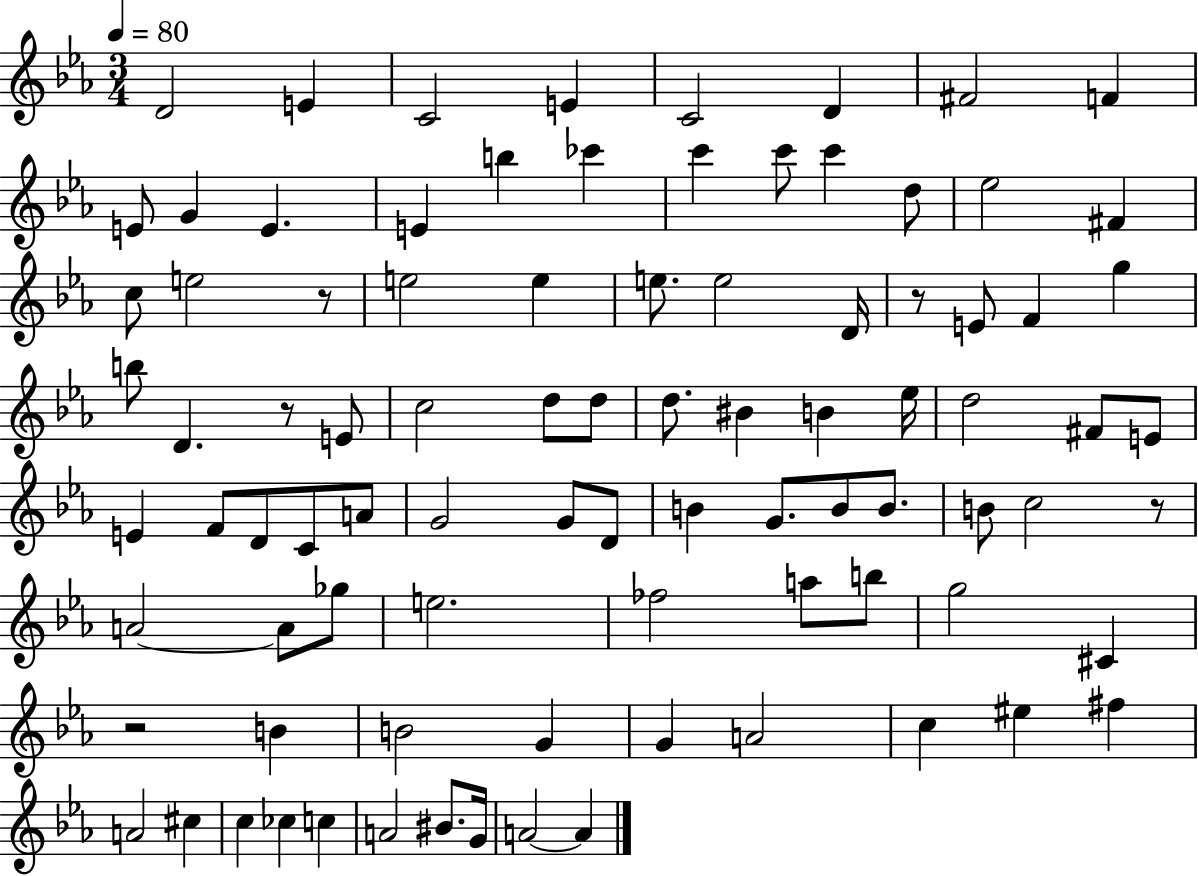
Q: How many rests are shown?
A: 5